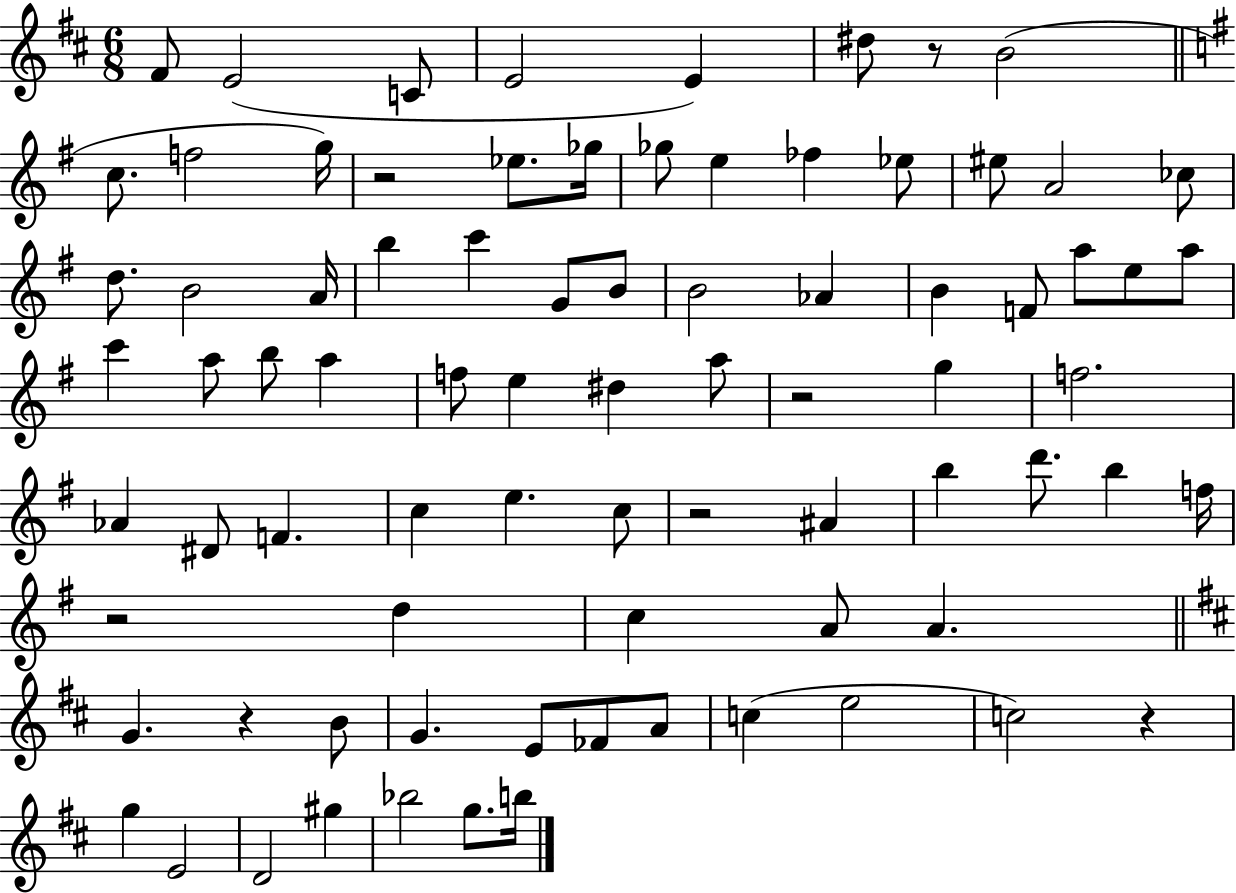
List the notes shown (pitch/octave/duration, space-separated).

F#4/e E4/h C4/e E4/h E4/q D#5/e R/e B4/h C5/e. F5/h G5/s R/h Eb5/e. Gb5/s Gb5/e E5/q Fb5/q Eb5/e E#5/e A4/h Cb5/e D5/e. B4/h A4/s B5/q C6/q G4/e B4/e B4/h Ab4/q B4/q F4/e A5/e E5/e A5/e C6/q A5/e B5/e A5/q F5/e E5/q D#5/q A5/e R/h G5/q F5/h. Ab4/q D#4/e F4/q. C5/q E5/q. C5/e R/h A#4/q B5/q D6/e. B5/q F5/s R/h D5/q C5/q A4/e A4/q. G4/q. R/q B4/e G4/q. E4/e Fb4/e A4/e C5/q E5/h C5/h R/q G5/q E4/h D4/h G#5/q Bb5/h G5/e. B5/s